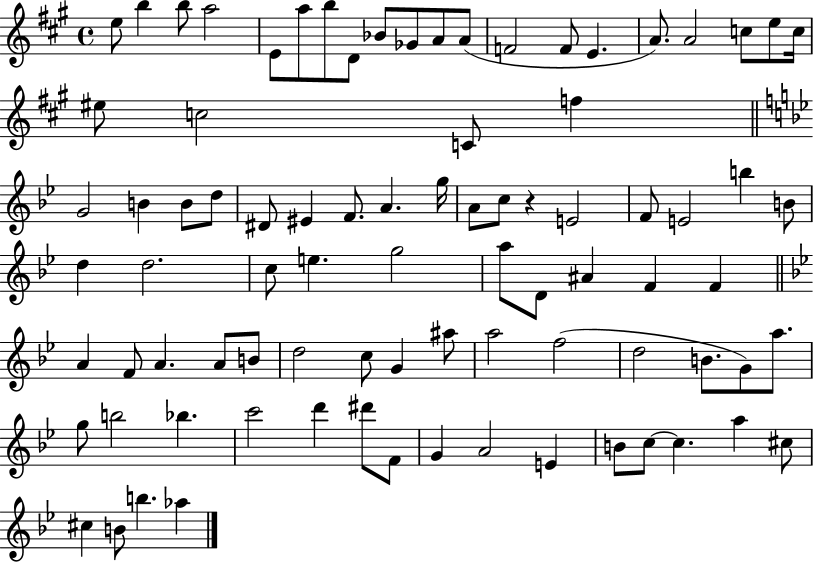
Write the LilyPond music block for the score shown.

{
  \clef treble
  \time 4/4
  \defaultTimeSignature
  \key a \major
  e''8 b''4 b''8 a''2 | e'8 a''8 b''8 d'8 bes'8 ges'8 a'8 a'8( | f'2 f'8 e'4. | a'8.) a'2 c''8 e''8 c''16 | \break eis''8 c''2 c'8 f''4 | \bar "||" \break \key bes \major g'2 b'4 b'8 d''8 | dis'8 eis'4 f'8. a'4. g''16 | a'8 c''8 r4 e'2 | f'8 e'2 b''4 b'8 | \break d''4 d''2. | c''8 e''4. g''2 | a''8 d'8 ais'4 f'4 f'4 | \bar "||" \break \key g \minor a'4 f'8 a'4. a'8 b'8 | d''2 c''8 g'4 ais''8 | a''2 f''2( | d''2 b'8. g'8) a''8. | \break g''8 b''2 bes''4. | c'''2 d'''4 dis'''8 f'8 | g'4 a'2 e'4 | b'8 c''8~ c''4. a''4 cis''8 | \break cis''4 b'8 b''4. aes''4 | \bar "|."
}